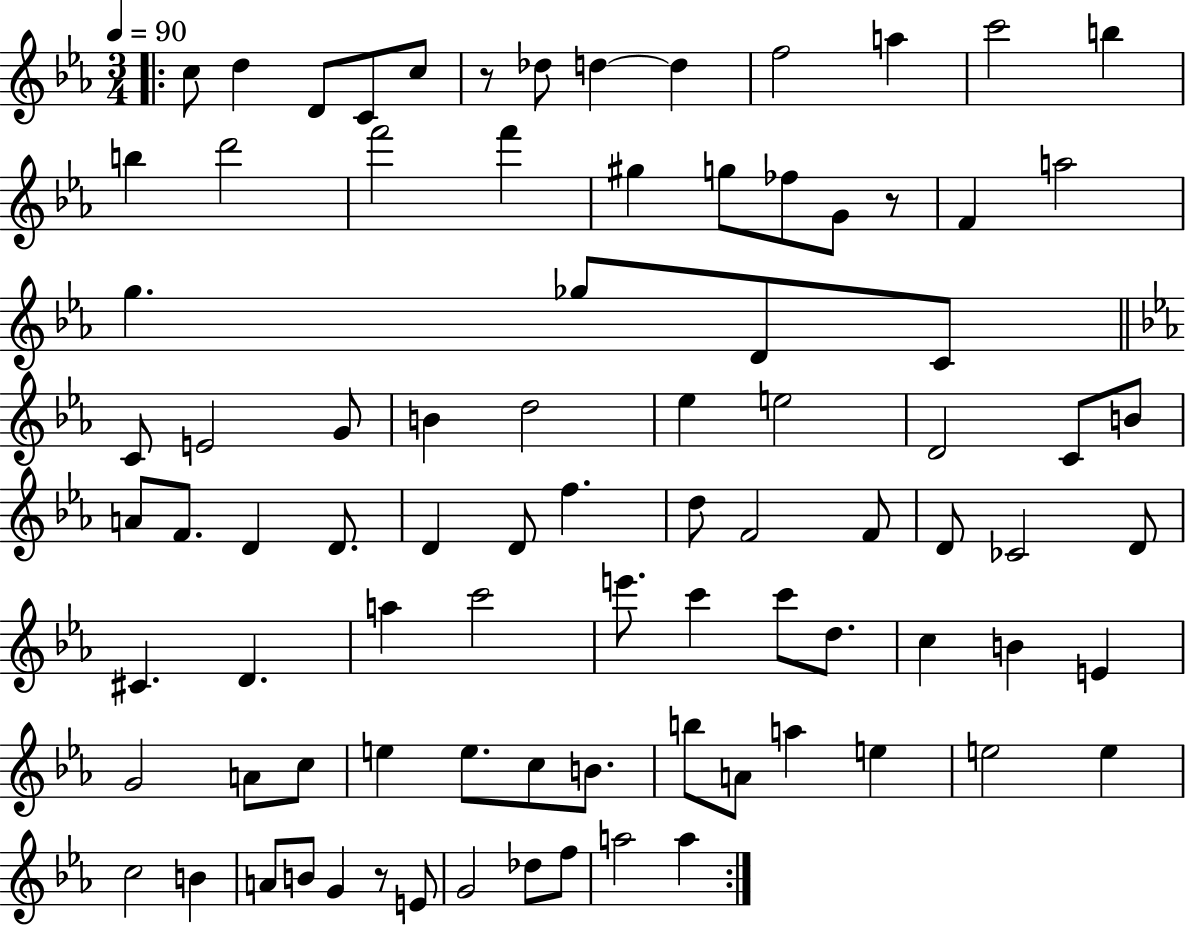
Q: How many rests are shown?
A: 3